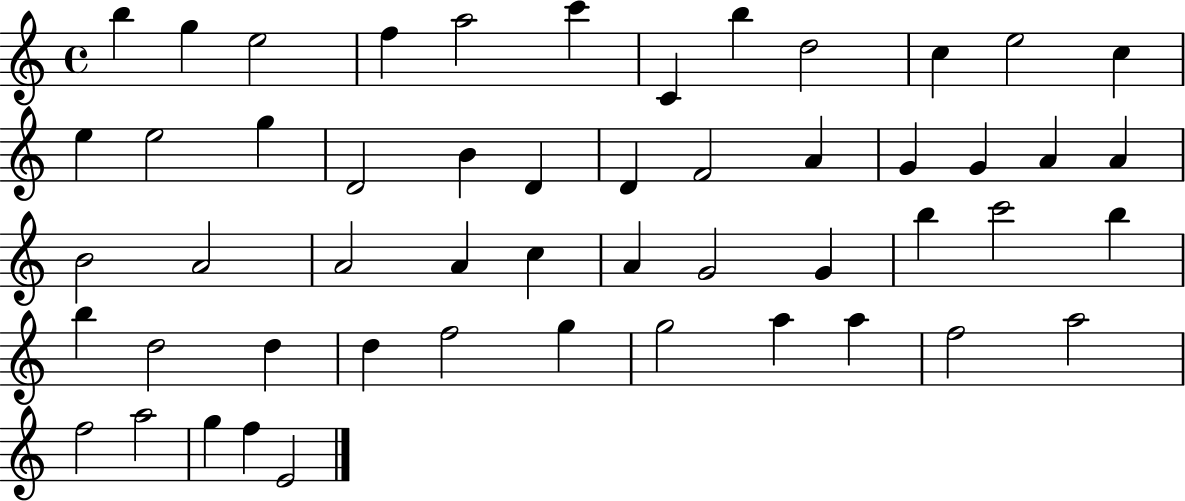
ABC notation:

X:1
T:
M:C
L:1/8
K:C
b2 g2 e4 | f2 a4 c'2 | C2 b2 d4 | c2 e4 c2 |
e2 e4 g2 | D4 B2 D2 | D2 F4 A2 | G2 G2 A2 A2 |
B4 A4 | A4 A2 c2 | A2 G4 G2 | b2 c'4 b2 |
b2 d4 d2 | d2 f4 g2 | g4 a2 a2 | f4 a4 |
f4 a4 | g2 f2 E4 |]